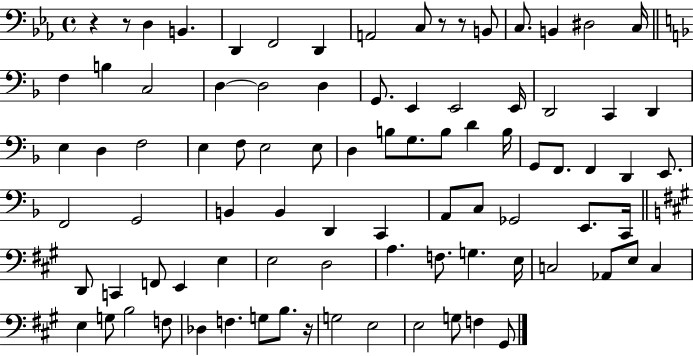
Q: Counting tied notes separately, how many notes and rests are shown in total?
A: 88